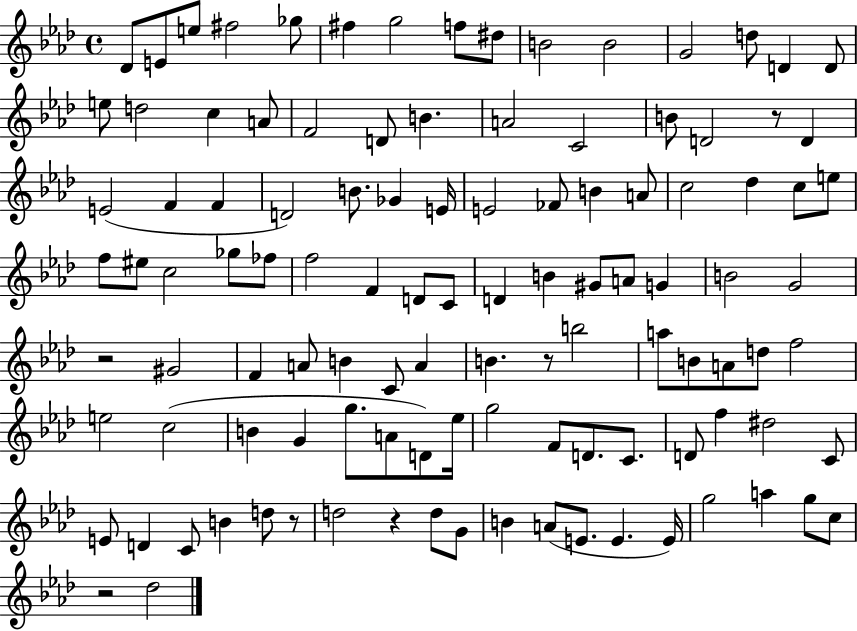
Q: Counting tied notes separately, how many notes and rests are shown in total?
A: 111